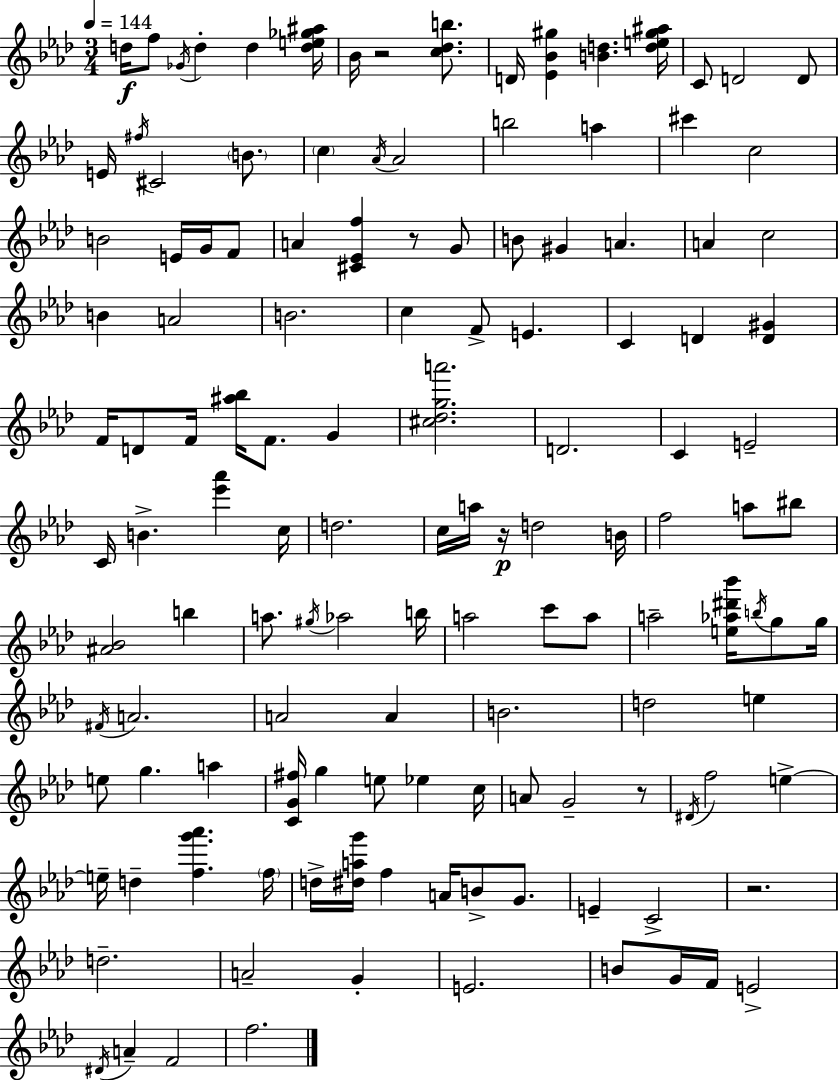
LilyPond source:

{
  \clef treble
  \numericTimeSignature
  \time 3/4
  \key aes \major
  \tempo 4 = 144
  d''16\f f''8 \acciaccatura { ges'16 } d''4-. d''4 <d'' e'' ges'' ais''>16 | bes'16 r2 <c'' des'' b''>8. | d'16 <ees' bes' gis''>4 <b' d''>4. <d'' e'' gis'' ais''>16 | c'8 d'2 d'8 | \break e'16 \acciaccatura { fis''16 } cis'2 \parenthesize b'8. | \parenthesize c''4 \acciaccatura { aes'16 } aes'2 | b''2 a''4 | cis'''4 c''2 | \break b'2 e'16 g'16 f'8 | a'4 <cis' ees' f''>4 r8 g'8 | b'8 gis'4 a'4. | a'4 c''2 | \break b'4 a'2 | b'2. | c''4 f'8-> e'4. | c'4 d'4 <d' gis'>4 | \break f'16 d'8 f'16 <ais'' bes''>16 f'8. g'4 | <cis'' des'' g'' a'''>2. | d'2. | c'4 e'2-- | \break c'16 b'4.-> <ees''' aes'''>4 c''16 | d''2. | c''16 a''16 r16\p d''2 b'16 | f''2 a''8 bis''8 | \break <ais' bes'>2 b''4 | a''8. \acciaccatura { gis''16 } aes''2 b''16 | a''2 c'''8 a''8 | a''2-- <e'' aes'' dis''' bes'''>16 \acciaccatura { b''16 } g''8 g''16 | \break \acciaccatura { fis'16 } a'2. | a'2 a'4 | b'2. | d''2 e''4 | \break e''8 g''4. a''4 | <c' g' fis''>16 g''4 e''8 ees''4 c''16 | a'8 g'2-- r8 | \acciaccatura { dis'16 } f''2 e''4->~ | \break e''16-- d''4-- <f'' g''' aes'''>4. \parenthesize f''16 | d''16-> <dis'' a'' g'''>16 f''4 a'16 b'8-> g'8. | e'4-- c'2-> | r2. | \break d''2.-- | a'2-- g'4-. | e'2. | b'8 g'16 f'16 e'2-> | \break \acciaccatura { dis'16 } a'4-- f'2 | f''2. | \bar "|."
}